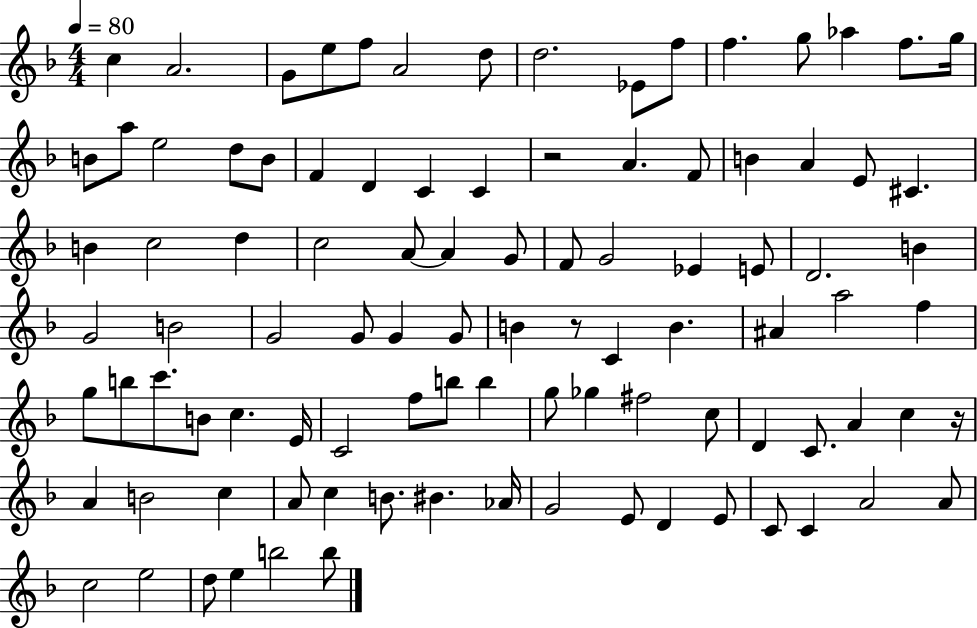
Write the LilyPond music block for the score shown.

{
  \clef treble
  \numericTimeSignature
  \time 4/4
  \key f \major
  \tempo 4 = 80
  c''4 a'2. | g'8 e''8 f''8 a'2 d''8 | d''2. ees'8 f''8 | f''4. g''8 aes''4 f''8. g''16 | \break b'8 a''8 e''2 d''8 b'8 | f'4 d'4 c'4 c'4 | r2 a'4. f'8 | b'4 a'4 e'8 cis'4. | \break b'4 c''2 d''4 | c''2 a'8~ a'4 g'8 | f'8 g'2 ees'4 e'8 | d'2. b'4 | \break g'2 b'2 | g'2 g'8 g'4 g'8 | b'4 r8 c'4 b'4. | ais'4 a''2 f''4 | \break g''8 b''8 c'''8. b'8 c''4. e'16 | c'2 f''8 b''8 b''4 | g''8 ges''4 fis''2 c''8 | d'4 c'8. a'4 c''4 r16 | \break a'4 b'2 c''4 | a'8 c''4 b'8. bis'4. aes'16 | g'2 e'8 d'4 e'8 | c'8 c'4 a'2 a'8 | \break c''2 e''2 | d''8 e''4 b''2 b''8 | \bar "|."
}